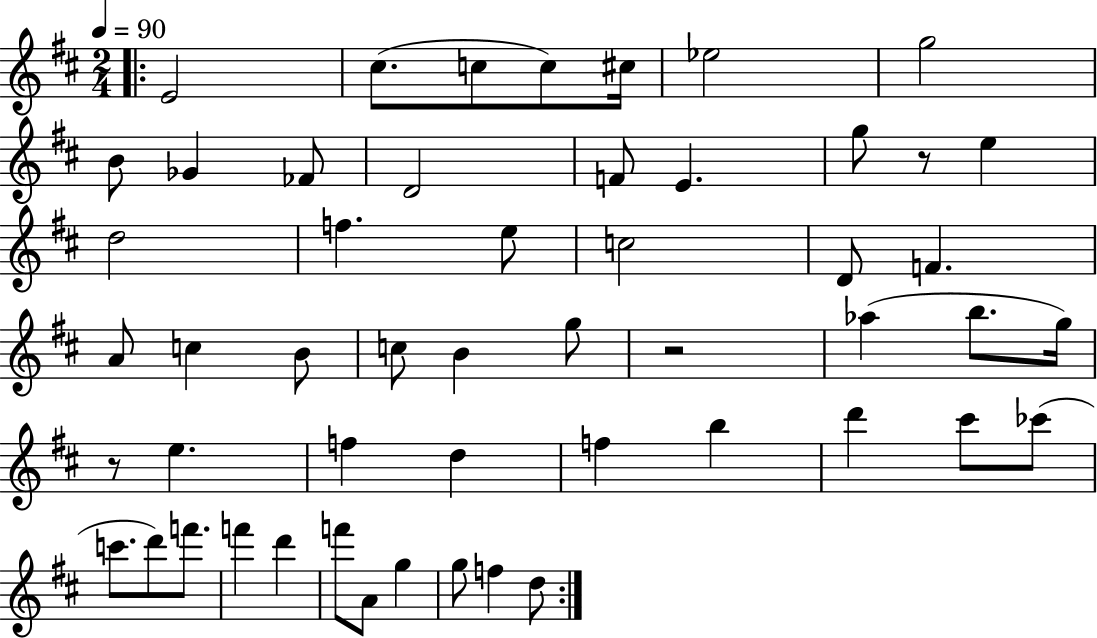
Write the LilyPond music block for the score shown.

{
  \clef treble
  \numericTimeSignature
  \time 2/4
  \key d \major
  \tempo 4 = 90
  \repeat volta 2 { \bar ".|:" e'2 | cis''8.( c''8 c''8) cis''16 | ees''2 | g''2 | \break b'8 ges'4 fes'8 | d'2 | f'8 e'4. | g''8 r8 e''4 | \break d''2 | f''4. e''8 | c''2 | d'8 f'4. | \break a'8 c''4 b'8 | c''8 b'4 g''8 | r2 | aes''4( b''8. g''16) | \break r8 e''4. | f''4 d''4 | f''4 b''4 | d'''4 cis'''8 ces'''8( | \break c'''8. d'''8) f'''8. | f'''4 d'''4 | f'''8 a'8 g''4 | g''8 f''4 d''8 | \break }
}